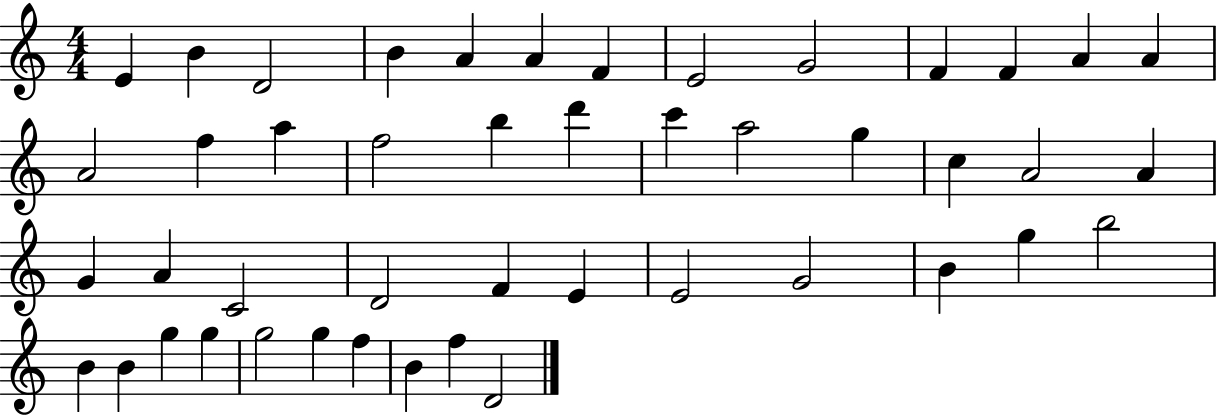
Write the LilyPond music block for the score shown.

{
  \clef treble
  \numericTimeSignature
  \time 4/4
  \key c \major
  e'4 b'4 d'2 | b'4 a'4 a'4 f'4 | e'2 g'2 | f'4 f'4 a'4 a'4 | \break a'2 f''4 a''4 | f''2 b''4 d'''4 | c'''4 a''2 g''4 | c''4 a'2 a'4 | \break g'4 a'4 c'2 | d'2 f'4 e'4 | e'2 g'2 | b'4 g''4 b''2 | \break b'4 b'4 g''4 g''4 | g''2 g''4 f''4 | b'4 f''4 d'2 | \bar "|."
}